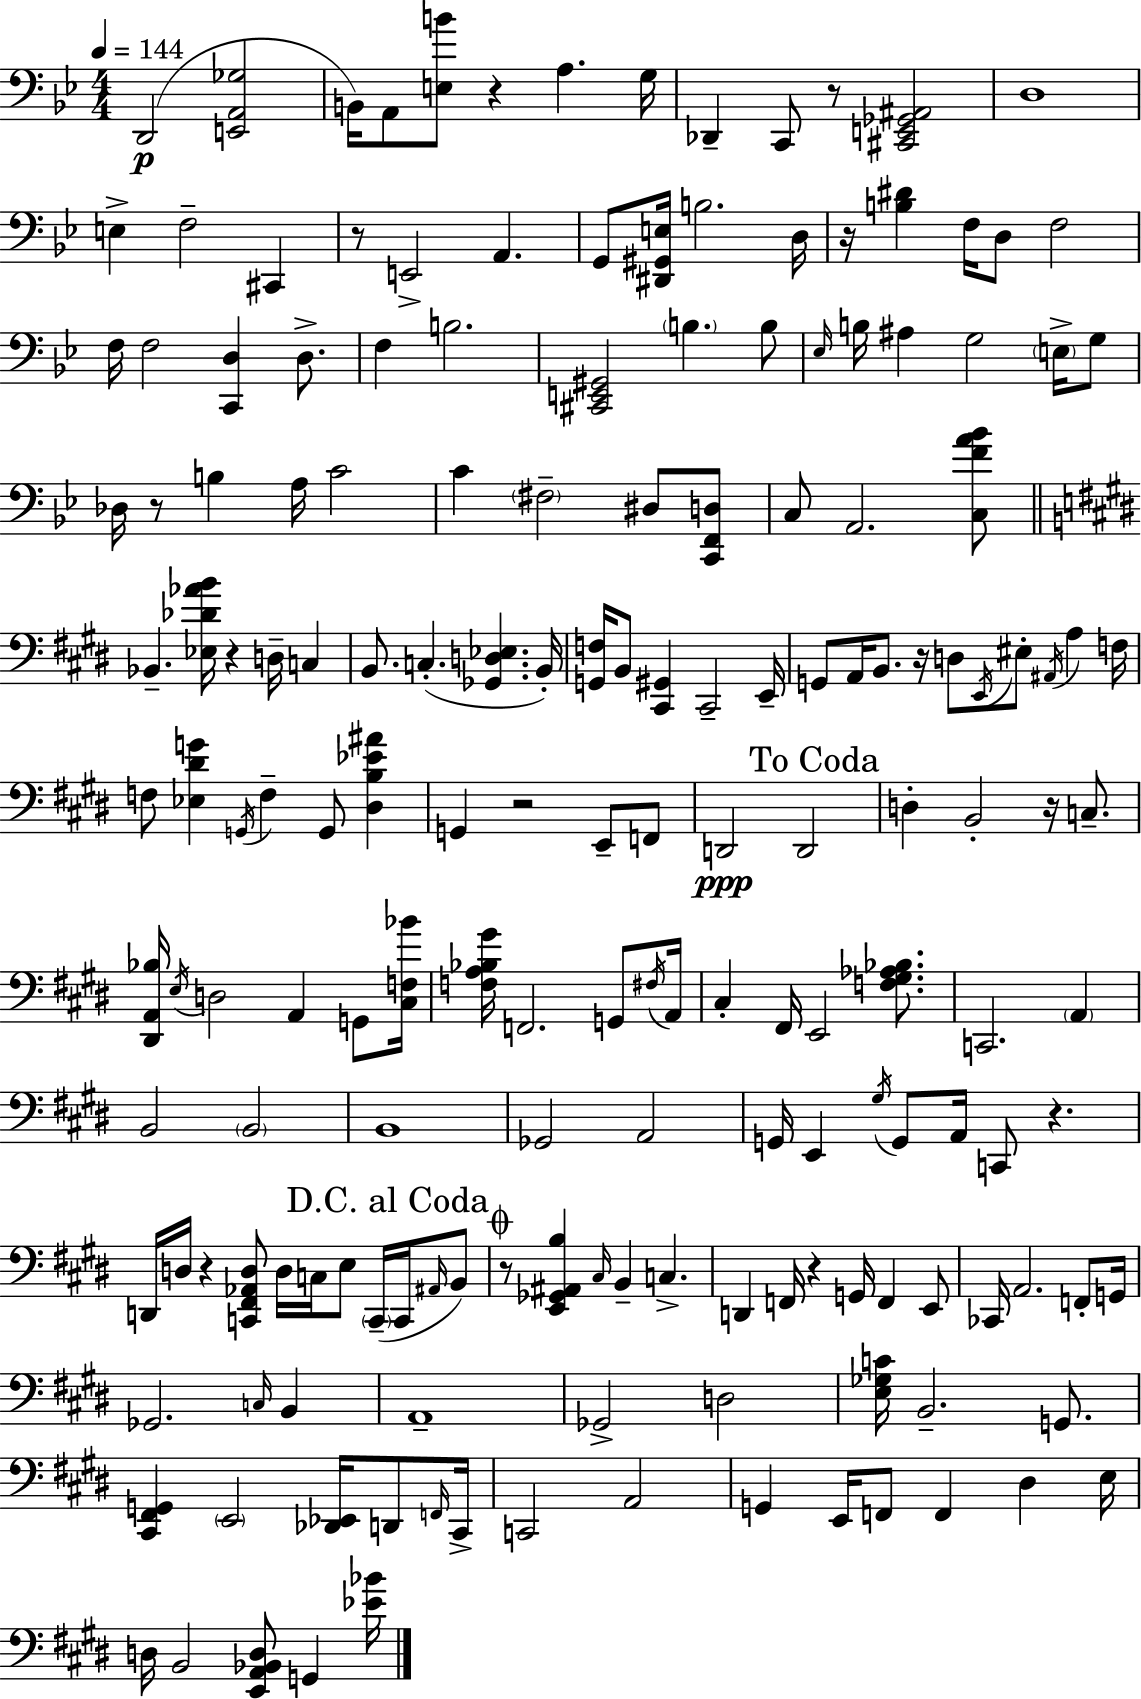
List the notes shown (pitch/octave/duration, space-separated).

D2/h [E2,A2,Gb3]/h B2/s A2/e [E3,B4]/e R/q A3/q. G3/s Db2/q C2/e R/e [C#2,E2,Gb2,A#2]/h D3/w E3/q F3/h C#2/q R/e E2/h A2/q. G2/e [D#2,G#2,E3]/s B3/h. D3/s R/s [B3,D#4]/q F3/s D3/e F3/h F3/s F3/h [C2,D3]/q D3/e. F3/q B3/h. [C#2,E2,G#2]/h B3/q. B3/e {Eb3/s} B3/s A#3/q G3/h E3/s G3/e Db3/s R/e B3/q A3/s C4/h C4/q F#3/h D#3/e [C2,F2,D3]/e C3/e A2/h. [C3,F4,A4,Bb4]/e Bb2/q. [Eb3,Db4,Ab4,B4]/s R/q D3/s C3/q B2/e. C3/q. [Gb2,D3,Eb3]/q. B2/s [G2,F3]/s B2/e [C#2,G#2]/q C#2/h E2/s G2/e A2/s B2/e. R/s D3/e {E2/s} E#3/e {A#2/s} A3/q F3/s F3/e [Eb3,D#4,G4]/q {G2/s} F3/q G2/e [D#3,B3,Eb4,A#4]/q G2/q R/h E2/e F2/e D2/h D2/h D3/q B2/h R/s C3/e. [D#2,A2,Bb3]/s {E3/s} D3/h A2/q G2/e [C#3,F3,Bb4]/s [F3,A3,Bb3,G#4]/s F2/h. G2/e {F#3/s} A2/s C#3/q F#2/s E2/h [F3,G#3,Ab3,Bb3]/e. C2/h. A2/q B2/h B2/h B2/w Gb2/h A2/h G2/s E2/q {G#3/s} G2/e A2/s C2/e R/q. D2/s D3/s R/q [C2,F#2,Ab2,D3]/e D3/s C3/s E3/e C2/s C2/s {A#2/s} B2/e R/e [E2,Gb2,A#2,B3]/q {C#3/s} B2/q C3/q. D2/q F2/s R/q G2/s F2/q E2/e Cb2/s A2/h. F2/e G2/s Gb2/h. {C3/s} B2/q A2/w Gb2/h D3/h [E3,Gb3,C4]/s B2/h. G2/e. [C#2,F#2,G2]/q E2/h [Db2,Eb2]/s D2/e {F2/s} C#2/s C2/h A2/h G2/q E2/s F2/e F2/q D#3/q E3/s D3/s B2/h [E2,A2,Bb2,D3]/e G2/q [Eb4,Bb4]/s